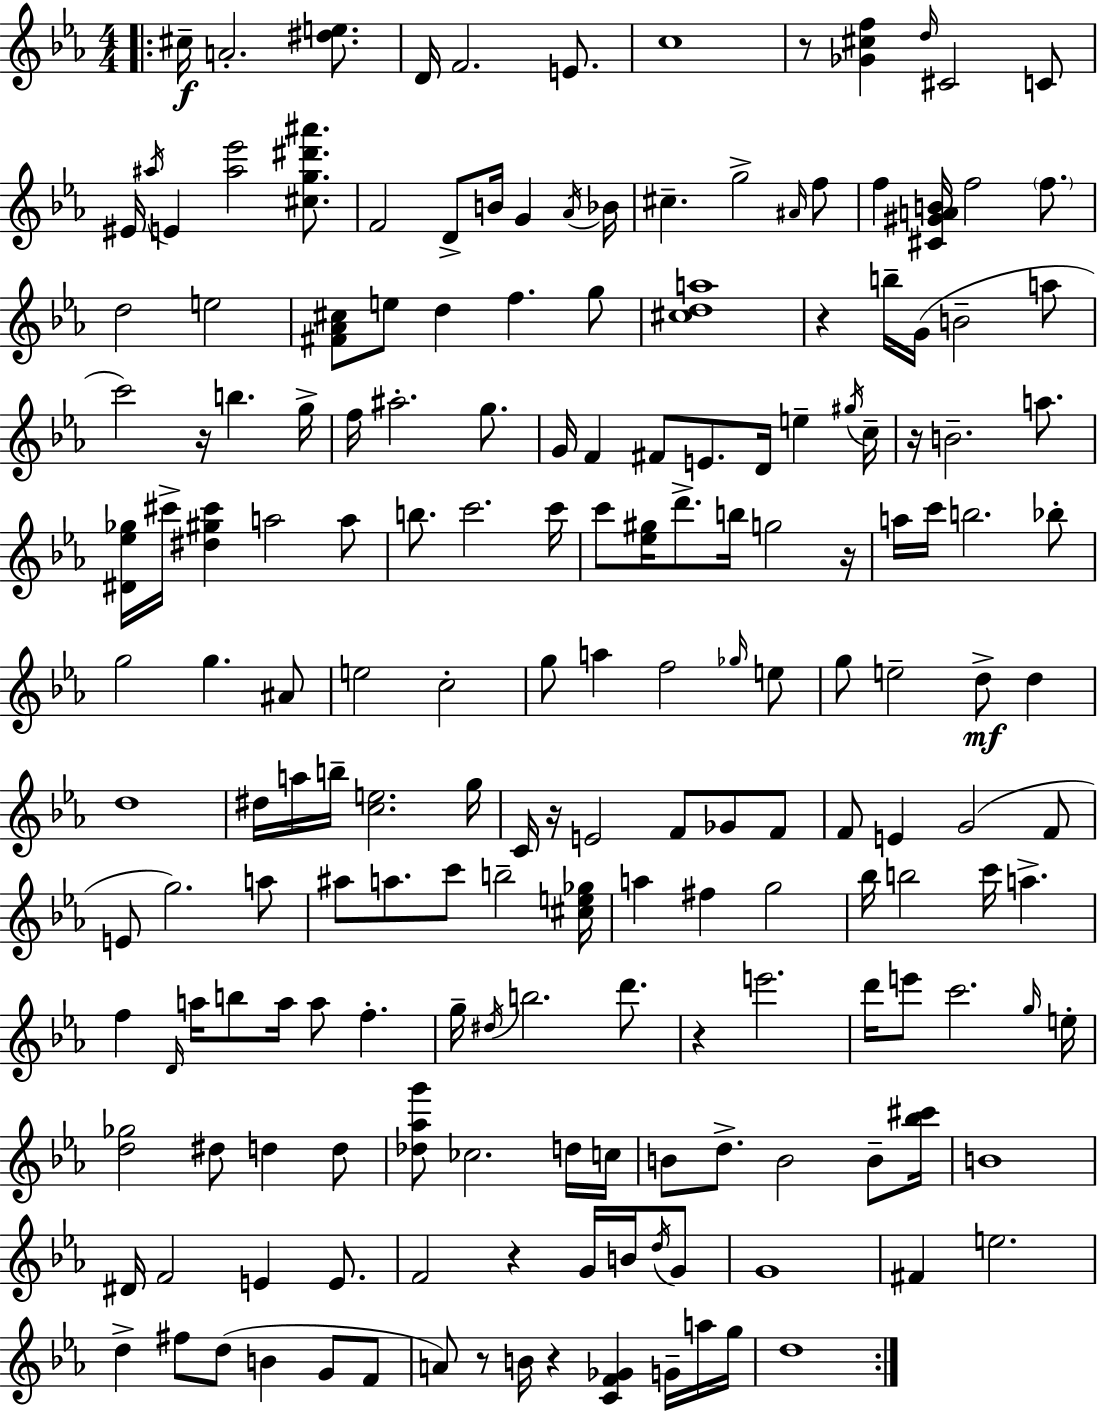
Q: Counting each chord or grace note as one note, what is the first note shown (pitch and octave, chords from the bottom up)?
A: C#5